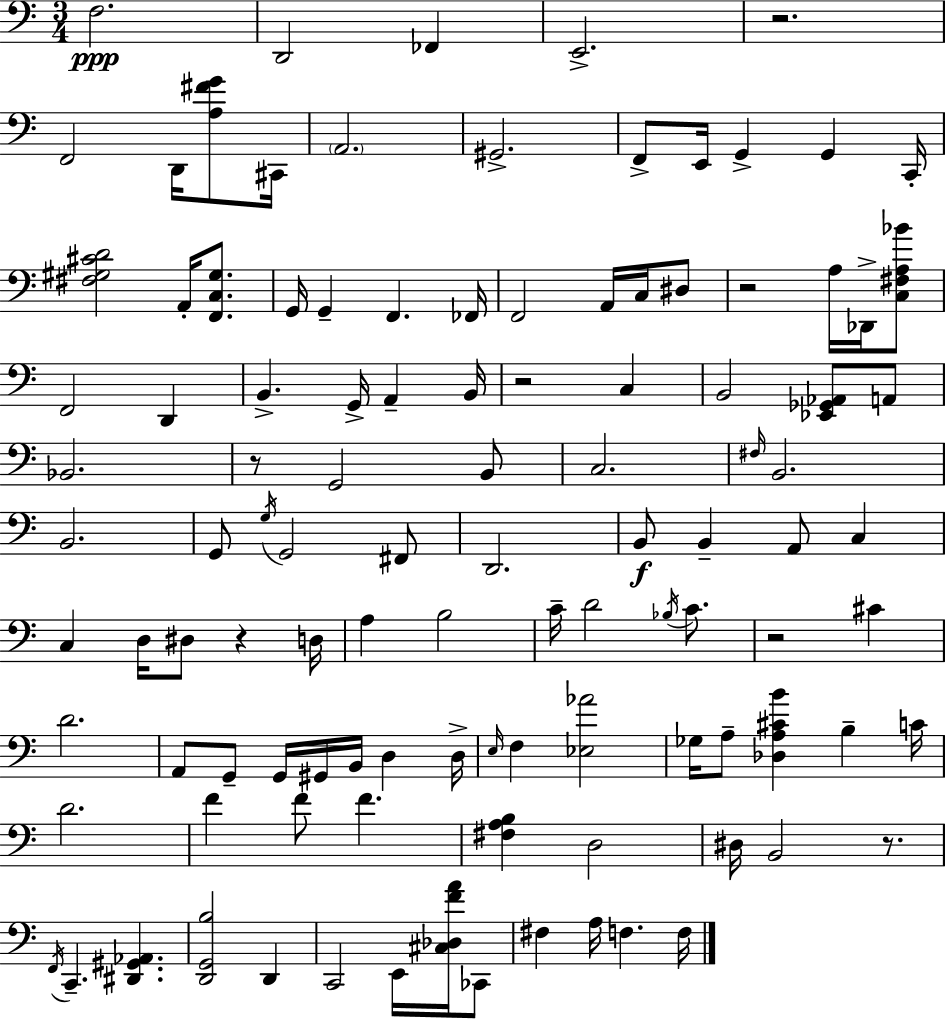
{
  \clef bass
  \numericTimeSignature
  \time 3/4
  \key a \minor
  f2.\ppp | d,2 fes,4 | e,2.-> | r2. | \break f,2 d,16 <a fis' g'>8 cis,16 | \parenthesize a,2. | gis,2.-> | f,8-> e,16 g,4-> g,4 c,16-. | \break <fis gis cis' d'>2 a,16-. <f, c gis>8. | g,16 g,4-- f,4. fes,16 | f,2 a,16 c16 dis8 | r2 a16 des,16-> <c fis a bes'>8 | \break f,2 d,4 | b,4.-> g,16-> a,4-- b,16 | r2 c4 | b,2 <ees, ges, aes,>8 a,8 | \break bes,2. | r8 g,2 b,8 | c2. | \grace { fis16 } b,2. | \break b,2. | g,8 \acciaccatura { g16 } g,2 fis,8 | d,2. | b,8\f b,4-- a,8 c4 | \break c4 d16 dis8 r4 d16 | a4 b2 | c'16-- d'2 \acciaccatura { bes16 } c'8. | r2 cis'4 | \break d'2. | a,8 g,8-- g,16 gis,16 b,16 d4 d16-> | \grace { e16 } f4 <ees aes'>2 | ges16 a8-- <des a cis' b'>4 b4-- c'16 | \break d'2. | f'4 f'8 f'4. | <fis a b>4 d2 | dis16 b,2 r8. | \break \acciaccatura { f,16 } c,4.-- <dis, gis, aes,>4. | <d, g, b>2 d,4 | c,2 e,16 <cis des f' a'>16 ces,8 | fis4 a16 f4. f16 | \break \bar "|."
}